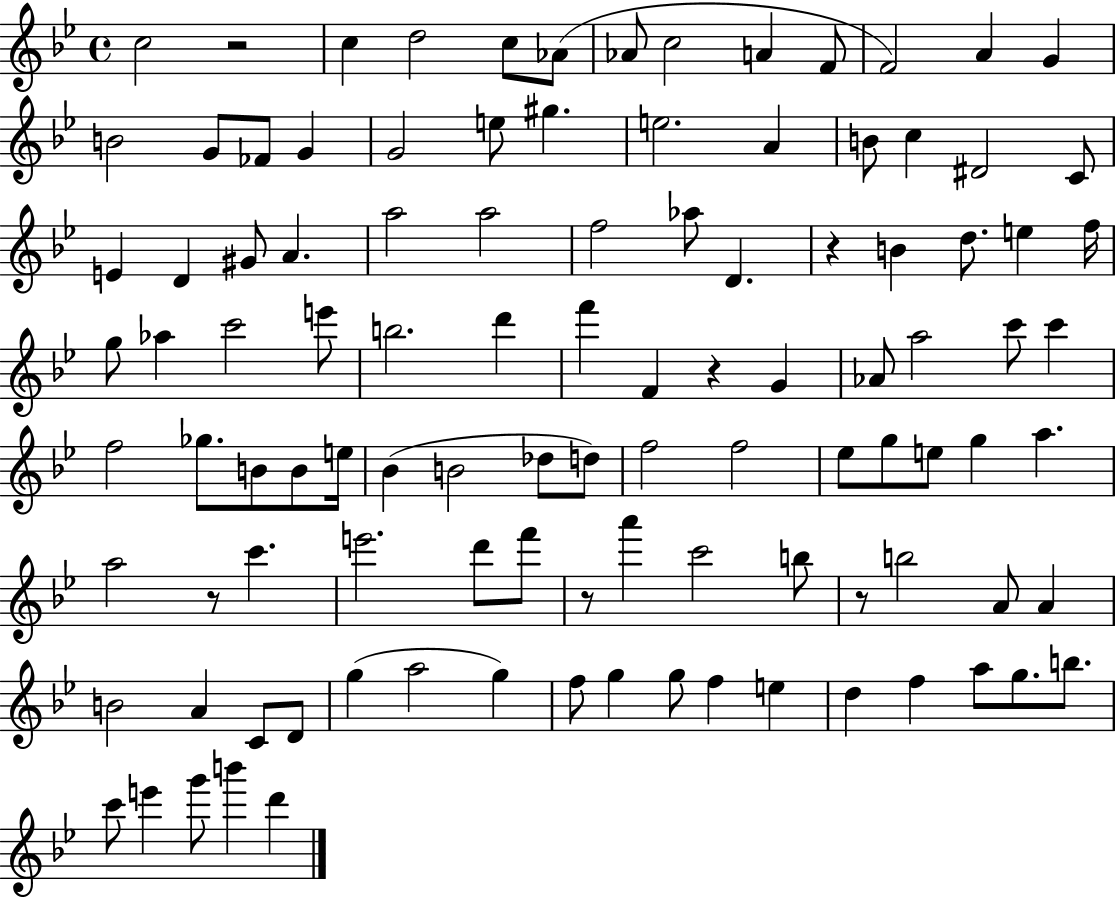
X:1
T:
M:C
L:1/8
K:Bb
c4 z4 | c2 d4 c (_A | _A c4 =A2 F | F4) A2 G2 |
=B4 G _F G2 | G4 =e ^g3 | =e6 A2 | =B c2 ^D4 C |
=E2 D2 ^G A3 | a4 a4 | f4 _a D3 | z2 =B2 d3/2 =e2 f/2 |
g _a2 c'4 =e' | =b6 d'2 | f'2 F2 z2 G2 | _A =a4 c' c'2 |
f4 _g3/2 =B =B =e/2 | (B2 =B4 _d =d) | f4 f4 | e g =e g2 a3 |
a4 z c'3 | =e'6 d' f' | z a'2 c'4 =b | z =b4 A A2 |
=B4 A2 C D | (g2 a4 g2) | f g2 g f2 =e2 | d2 f2 a g3/2 =b3/2 |
c' =e'2 g' =b'2 d'2 |]